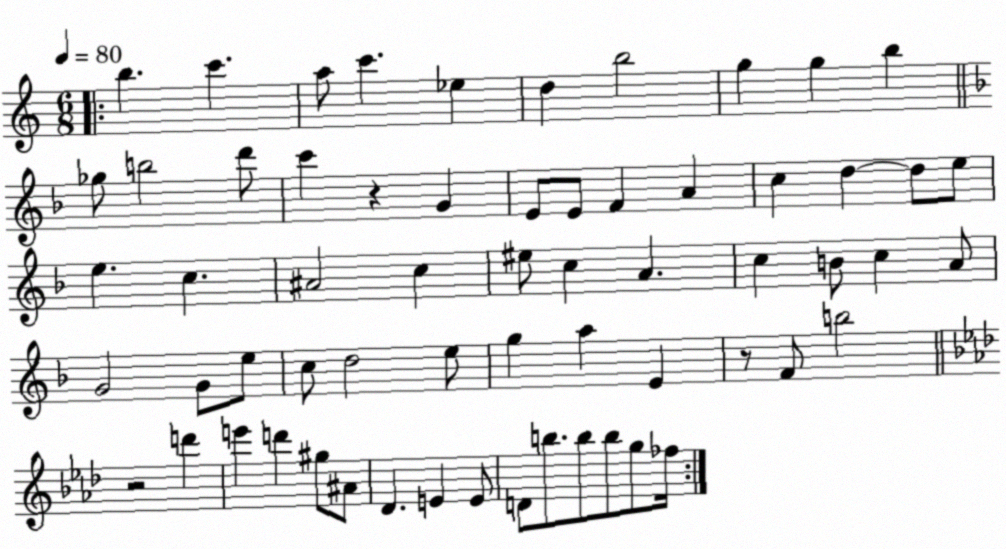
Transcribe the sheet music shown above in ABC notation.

X:1
T:
M:6/8
L:1/8
Q:1/4=80
K:C
|: b3 c'3 | a c'3 _e2 | d2 b4 | g2 g2 b2 ||
K:F
_g =b4 d' | c'2 z2 G2 | E E F2 A2 | c2 d2- d e |
e3 c3 | ^A4 c2 | ^e c2 A3 | c2 =B c2 A |
G4 G e | c d4 e | g2 a2 E2 | z F =b4 ||
K:Fm
z4 =d'2 | =e'2 =d'2 ^g ^A | D3 =E2 =E | =D =b3/2 =b =b g _f/2 :|